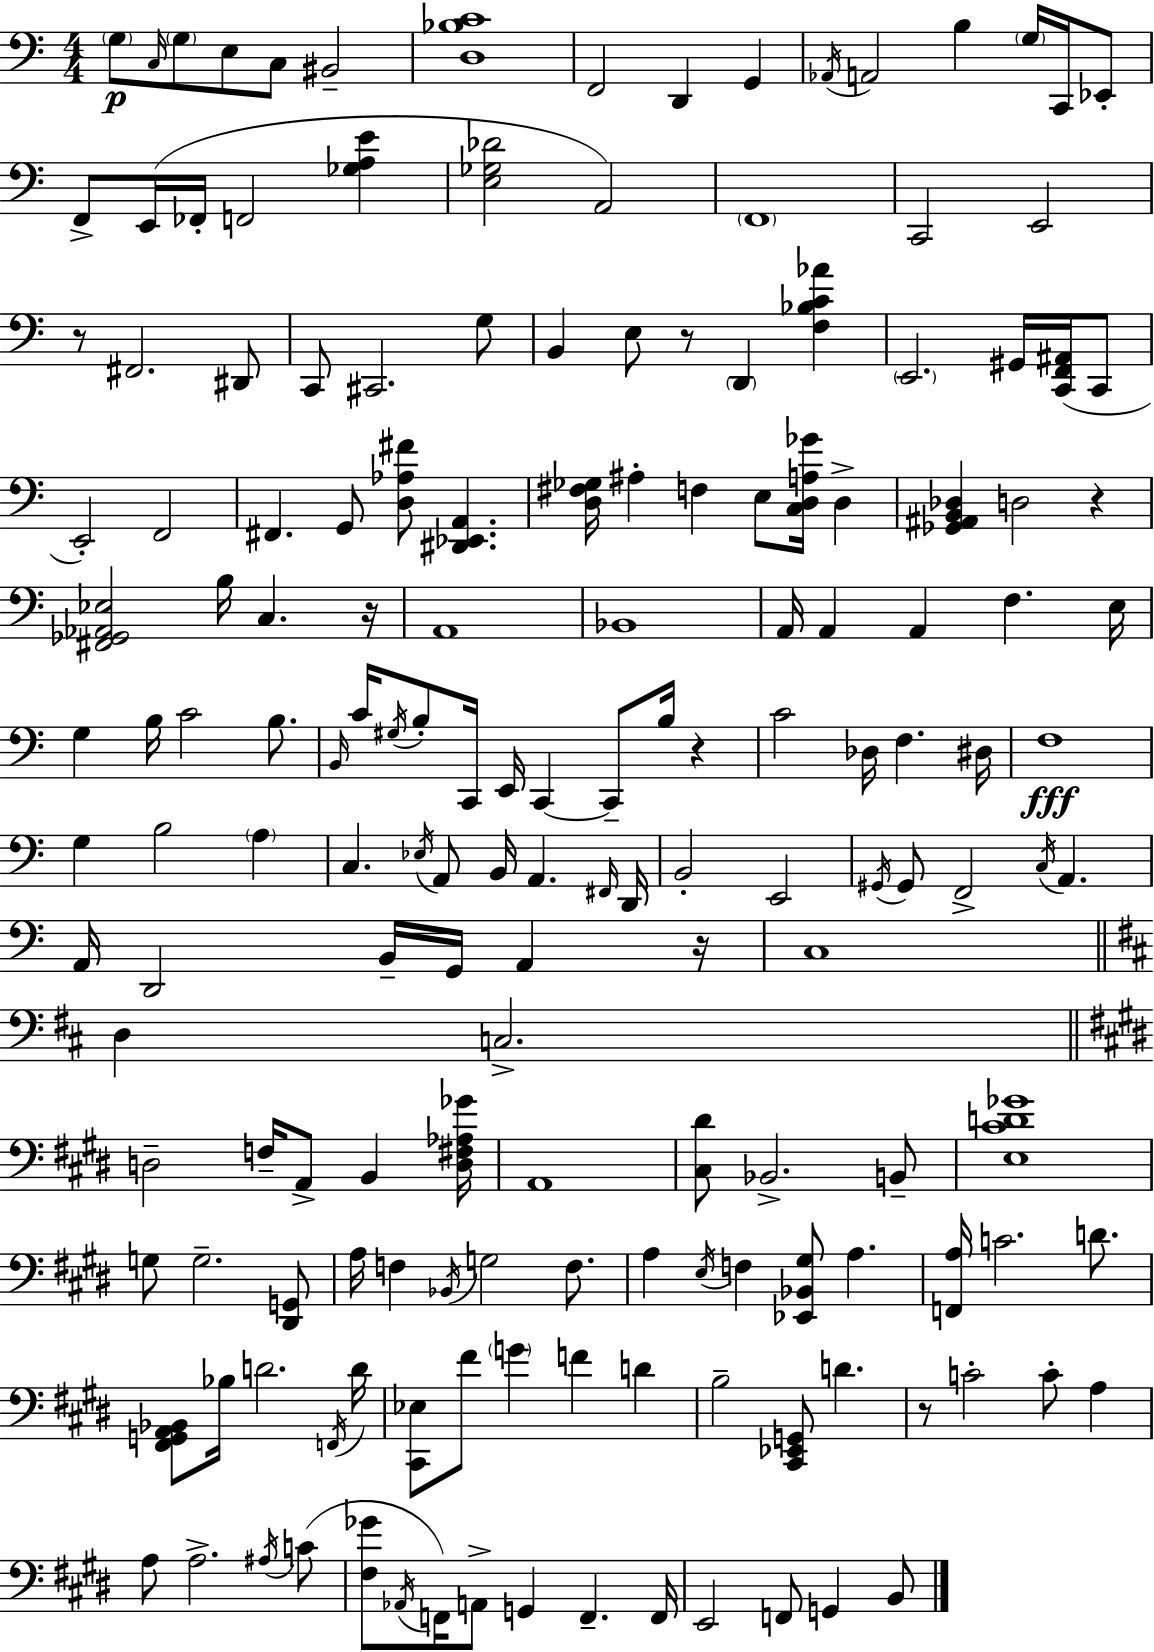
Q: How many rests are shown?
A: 7